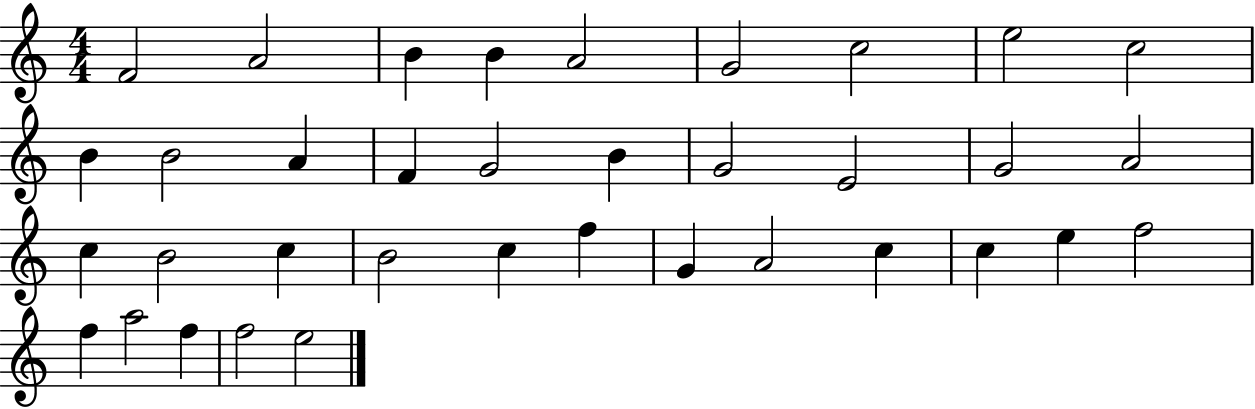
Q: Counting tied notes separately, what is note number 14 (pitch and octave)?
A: G4